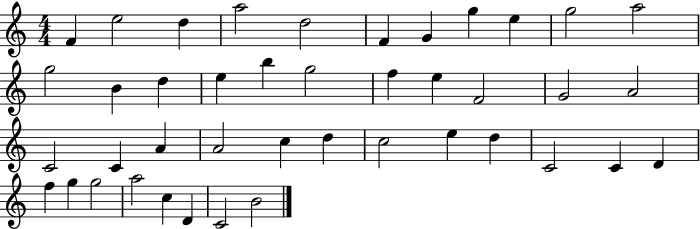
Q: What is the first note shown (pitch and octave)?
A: F4